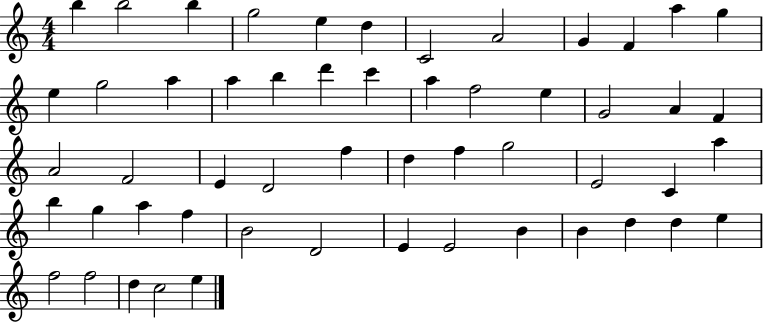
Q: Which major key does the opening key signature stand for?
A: C major